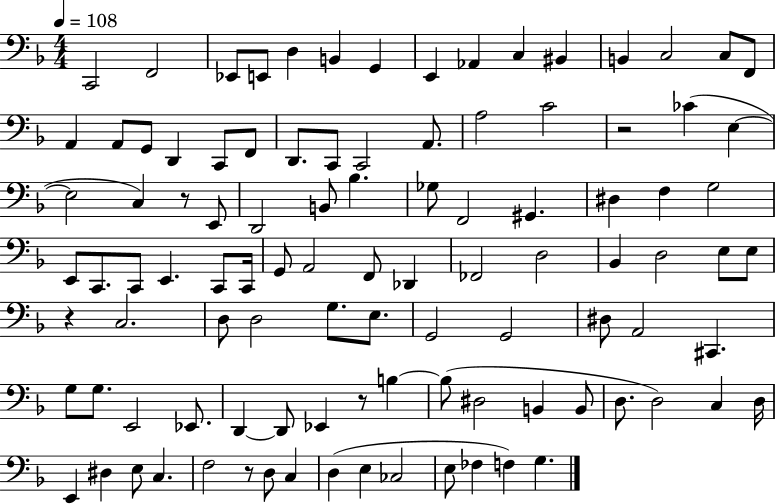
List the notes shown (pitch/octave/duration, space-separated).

C2/h F2/h Eb2/e E2/e D3/q B2/q G2/q E2/q Ab2/q C3/q B#2/q B2/q C3/h C3/e F2/e A2/q A2/e G2/e D2/q C2/e F2/e D2/e. C2/e C2/h A2/e. A3/h C4/h R/h Cb4/q E3/q E3/h C3/q R/e E2/e D2/h B2/e Bb3/q. Gb3/e F2/h G#2/q. D#3/q F3/q G3/h E2/e C2/e. C2/e E2/q. C2/e C2/s G2/e A2/h F2/e Db2/q Fb2/h D3/h Bb2/q D3/h E3/e E3/e R/q C3/h. D3/e D3/h G3/e. E3/e. G2/h G2/h D#3/e A2/h C#2/q. G3/e G3/e. E2/h Eb2/e. D2/q D2/e Eb2/q R/e B3/q B3/e D#3/h B2/q B2/e D3/e. D3/h C3/q D3/s E2/q D#3/q E3/e C3/q. F3/h R/e D3/e C3/q D3/q E3/q Cb3/h E3/e Fb3/q F3/q G3/q.